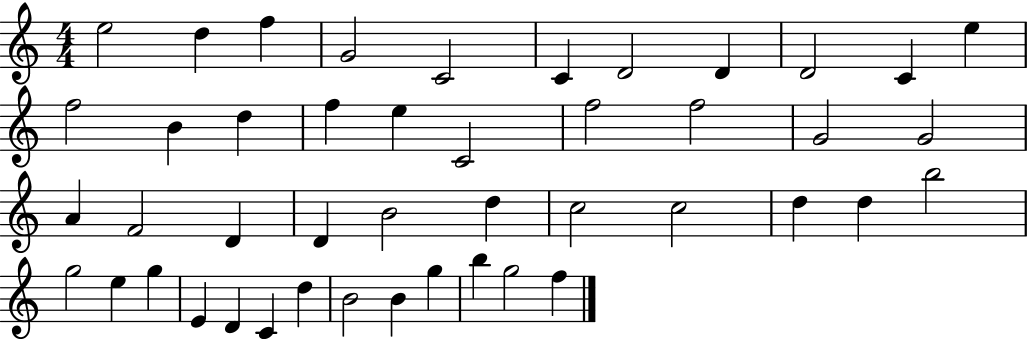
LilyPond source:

{
  \clef treble
  \numericTimeSignature
  \time 4/4
  \key c \major
  e''2 d''4 f''4 | g'2 c'2 | c'4 d'2 d'4 | d'2 c'4 e''4 | \break f''2 b'4 d''4 | f''4 e''4 c'2 | f''2 f''2 | g'2 g'2 | \break a'4 f'2 d'4 | d'4 b'2 d''4 | c''2 c''2 | d''4 d''4 b''2 | \break g''2 e''4 g''4 | e'4 d'4 c'4 d''4 | b'2 b'4 g''4 | b''4 g''2 f''4 | \break \bar "|."
}